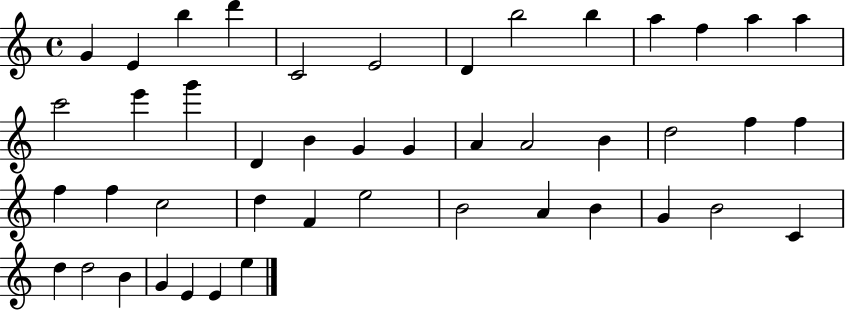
X:1
T:
M:C
L:1/8
K:C
G2 E2 b2 d'2 | C4 E4 | D2 b4 b2 | a2 f2 a2 a2 |
c'4 e'2 g'2 | D2 B2 G2 G2 | A2 A4 B2 | d4 f2 f2 |
f2 f2 c4 | d2 F2 e4 | B4 A2 B2 | G2 B4 C2 |
d2 d4 B2 | G2 E2 E2 e2 |]